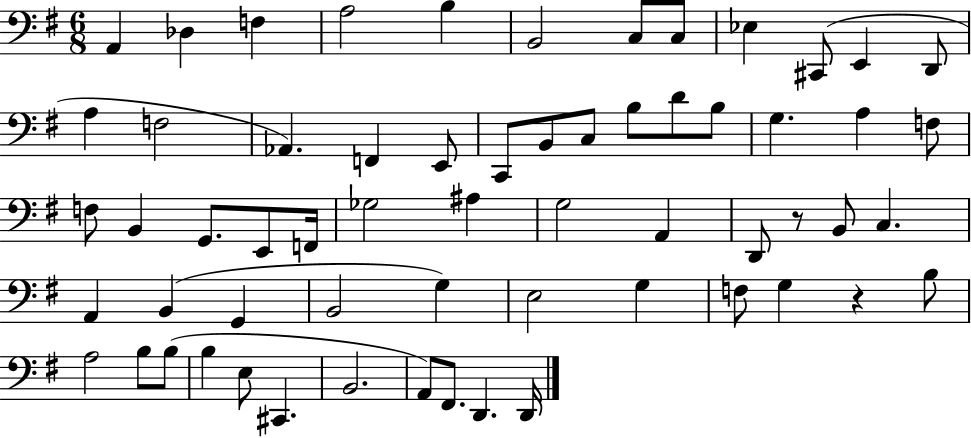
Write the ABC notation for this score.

X:1
T:
M:6/8
L:1/8
K:G clef=bass
A,,2 _D,2 =F,2 | A,4 B,2 | B,,4 C, C, | _E,2 (^C,, =E,,2 D,, |
A,2 =F,4 | _A,,3) =F,,2 E,, | C,, B,, C, B, D B, | G,3 A,2 =F, |
=F, B,,2 G,,3/2 E,, =F,,/2 | _G,4 ^A,2 | G,4 A,,2 | D,, z B,, C,3 |
A,,2 (B,,2 G,,2 | B,,4 G,2) | E,4 G,2 | =F, G,2 z2 B, |
A,4 B, (B, | B,2 E, ^C,,3 | B,,6 | A,,) F,,3/2 D,,3 D,,/2 |]